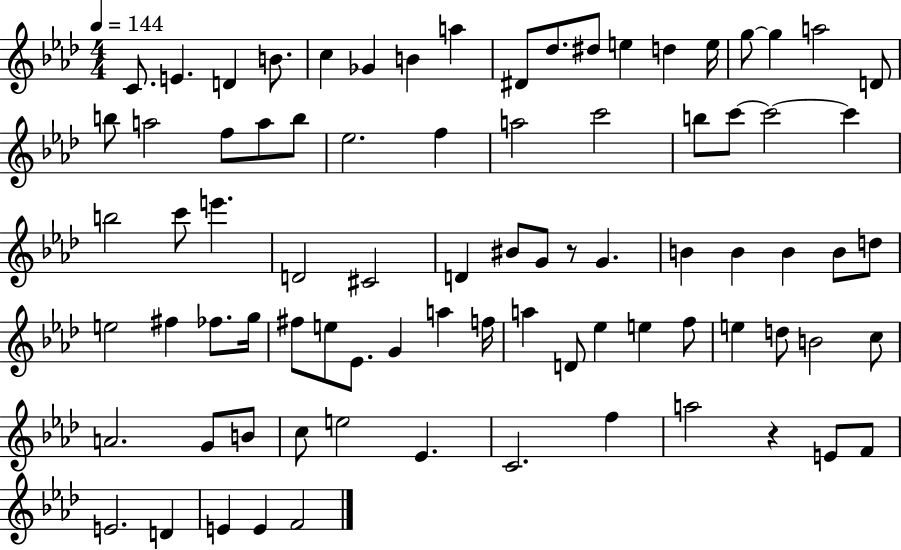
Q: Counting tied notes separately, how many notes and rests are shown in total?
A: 82